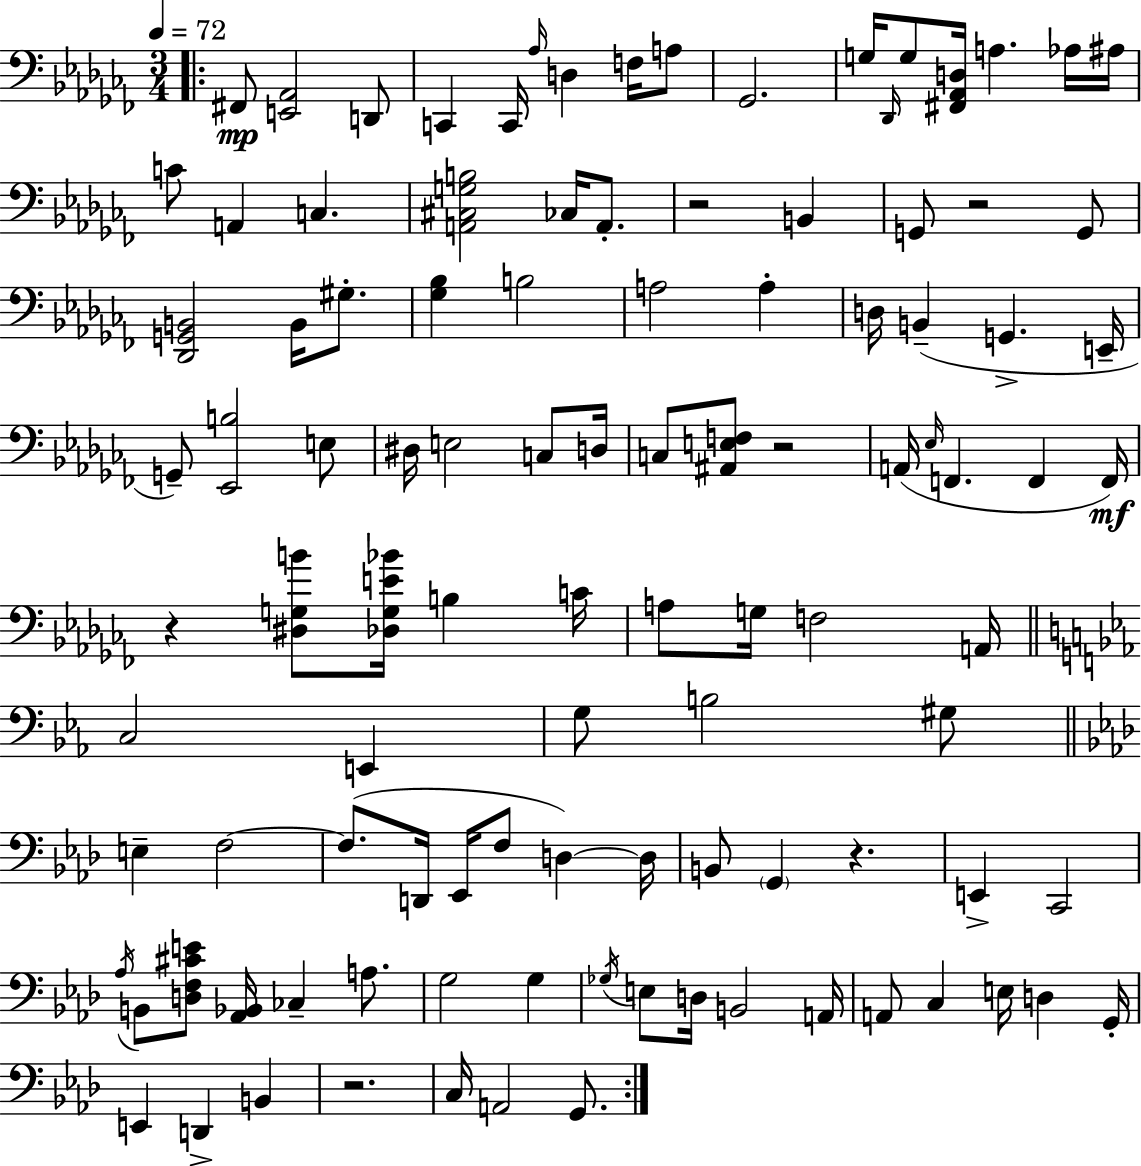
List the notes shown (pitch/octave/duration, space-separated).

F#2/e [E2,Ab2]/h D2/e C2/q C2/s {Ab3/s} D3/q F3/s A3/e Gb2/h. G3/s {Db2/s} G3/e [F#2,Ab2,D3]/s A3/q. Ab3/s A#3/s C4/e A2/q C3/q. [A2,C#3,G3,B3]/h Cb3/s A2/e. R/h B2/q G2/e R/h G2/e [Db2,G2,B2]/h B2/s G#3/e. [Gb3,Bb3]/q B3/h A3/h A3/q D3/s B2/q G2/q. E2/s G2/e [Eb2,B3]/h E3/e D#3/s E3/h C3/e D3/s C3/e [A#2,E3,F3]/e R/h A2/s {Eb3/s} F2/q. F2/q F2/s R/q [D#3,G3,B4]/e [Db3,G3,E4,Bb4]/s B3/q C4/s A3/e G3/s F3/h A2/s C3/h E2/q G3/e B3/h G#3/e E3/q F3/h F3/e. D2/s Eb2/s F3/e D3/q D3/s B2/e G2/q R/q. E2/q C2/h {Ab3/s} B2/e [D3,F3,C#4,E4]/e [Ab2,Bb2]/s Cb3/q A3/e. G3/h G3/q {Gb3/s} E3/e D3/s B2/h A2/s A2/e C3/q E3/s D3/q G2/s E2/q D2/q B2/q R/h. C3/s A2/h G2/e.